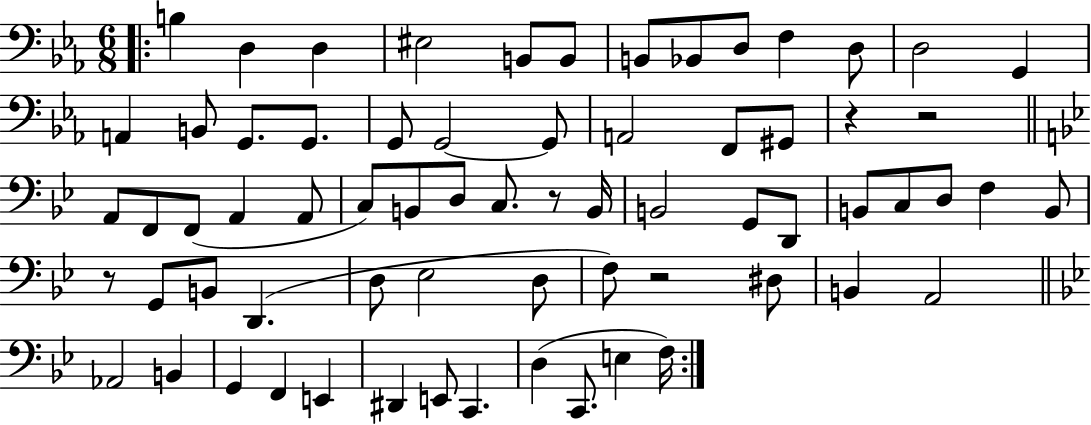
X:1
T:
M:6/8
L:1/8
K:Eb clef=bass
|: =B,2 D,2 D,2 | ^E,4 =B,, =B,, | =B,, _B,, D, F,2 D, | D,4 G,,2 |
=A,,2 =B,, G,,3/2 G,,3/2 | G,, G,,4- G,, | =A,,4 F,, ^G,, | z2 z4 ||
K:Bb clef=bass
A,, F,, (F,, A,,2 A,, | C,) =B,, D, C,3/2 z =B,,/2 | =B,,4 G,, D,, | =B,, C, D, F,2 =B,, |
z G,, =B,, (D,,3 | D, E,4 D, | F,) z4 ^D, | =B,,2 A,,4 ||
K:Bb clef=bass
_A,,4 =B,,2 | G,,2 F,,2 =E,,2 | ^D,,2 =E,, C,,3 | (D,2 C,,3/2 =E,2 F,/2) :|